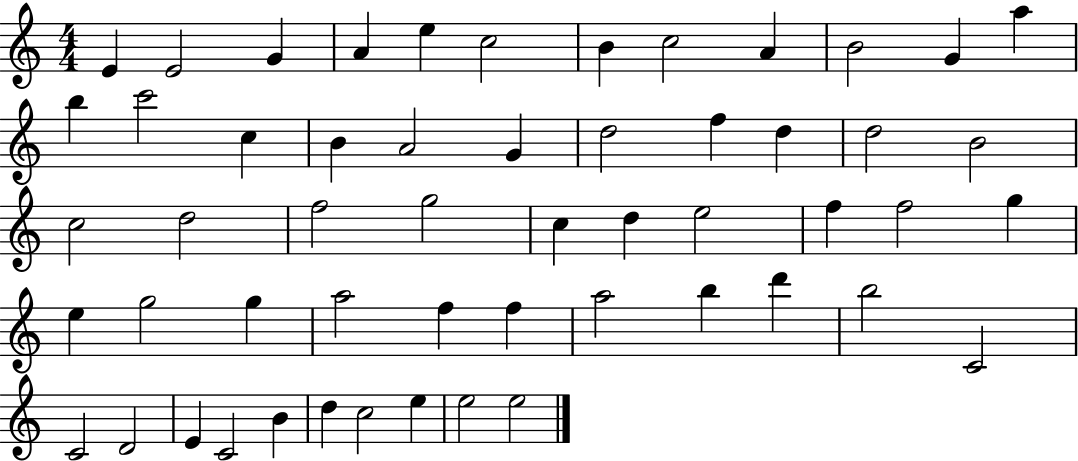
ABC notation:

X:1
T:
M:4/4
L:1/8
K:C
E2 E4 G2 | A2 e2 c4 | B2 c4 A2 | B4 G2 a2 |
b2 c'4 c2 | B2 A4 G2 | d4 f2 d2 | d4 B4 |
c4 d4 | f4 g4 | c2 d2 e4 | f2 f4 g2 |
e2 g4 g2 | a4 f2 f2 | a4 b2 d'2 | b4 C4 |
C4 D4 | E2 C4 B2 | d2 c4 e2 | e4 e4 |]